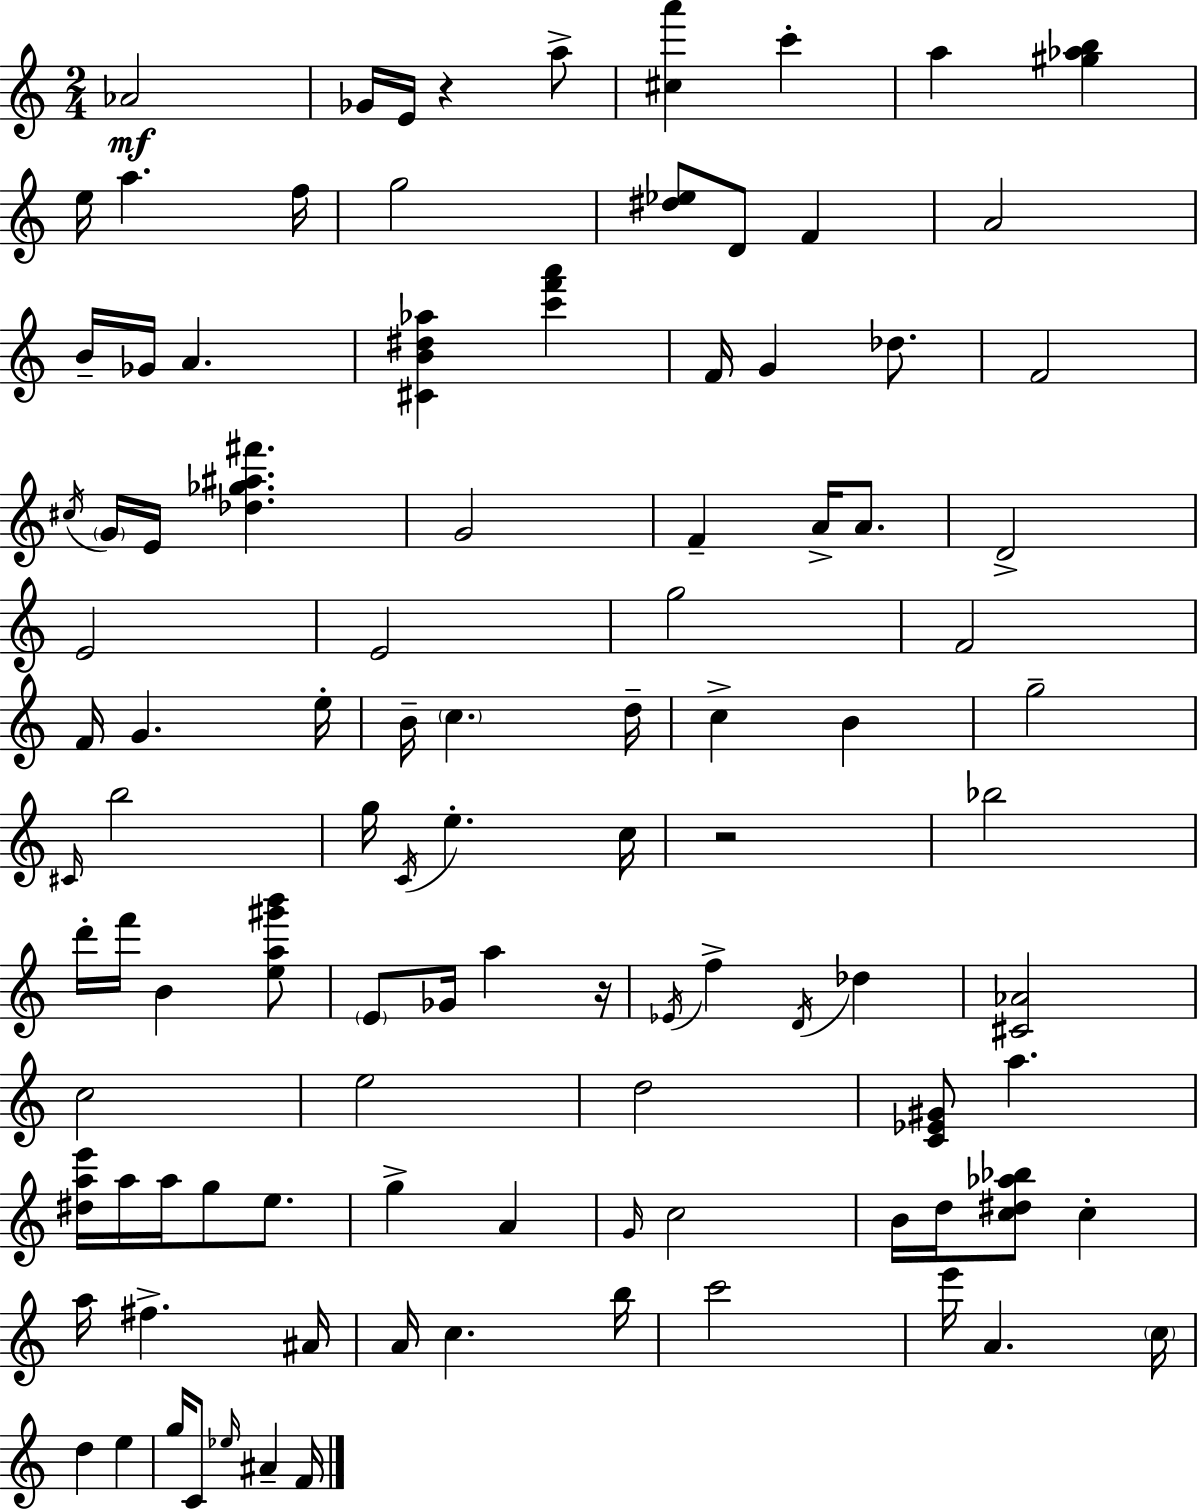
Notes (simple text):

Ab4/h Gb4/s E4/s R/q A5/e [C#5,A6]/q C6/q A5/q [G#5,Ab5,B5]/q E5/s A5/q. F5/s G5/h [D#5,Eb5]/e D4/e F4/q A4/h B4/s Gb4/s A4/q. [C#4,B4,D#5,Ab5]/q [C6,F6,A6]/q F4/s G4/q Db5/e. F4/h {C#5/s} G4/s E4/s [Db5,Gb5,A#5,F#6]/q. G4/h F4/q A4/s A4/e. D4/h E4/h E4/h G5/h F4/h F4/s G4/q. E5/s B4/s C5/q. D5/s C5/q B4/q G5/h {C#4/s} B5/h G5/s {C4/s} E5/q. C5/s R/h Bb5/h D6/s F6/s B4/q [E5,A5,G#6,B6]/e E4/e Gb4/s A5/q R/s {Eb4/s} F5/q {D4/s} Db5/q [C#4,Ab4]/h C5/h E5/h D5/h [C4,Eb4,G#4]/e A5/q. [D#5,A5,E6]/s A5/s A5/s G5/e E5/e. G5/q A4/q {G4/s} C5/h B4/s D5/s [C5,D#5,Ab5,Bb5]/e C5/q A5/s F#5/q. A#4/s A4/s C5/q. B5/s C6/h E6/s A4/q. C5/s D5/q E5/q G5/s C4/e {Eb5/s} A#4/q F4/s